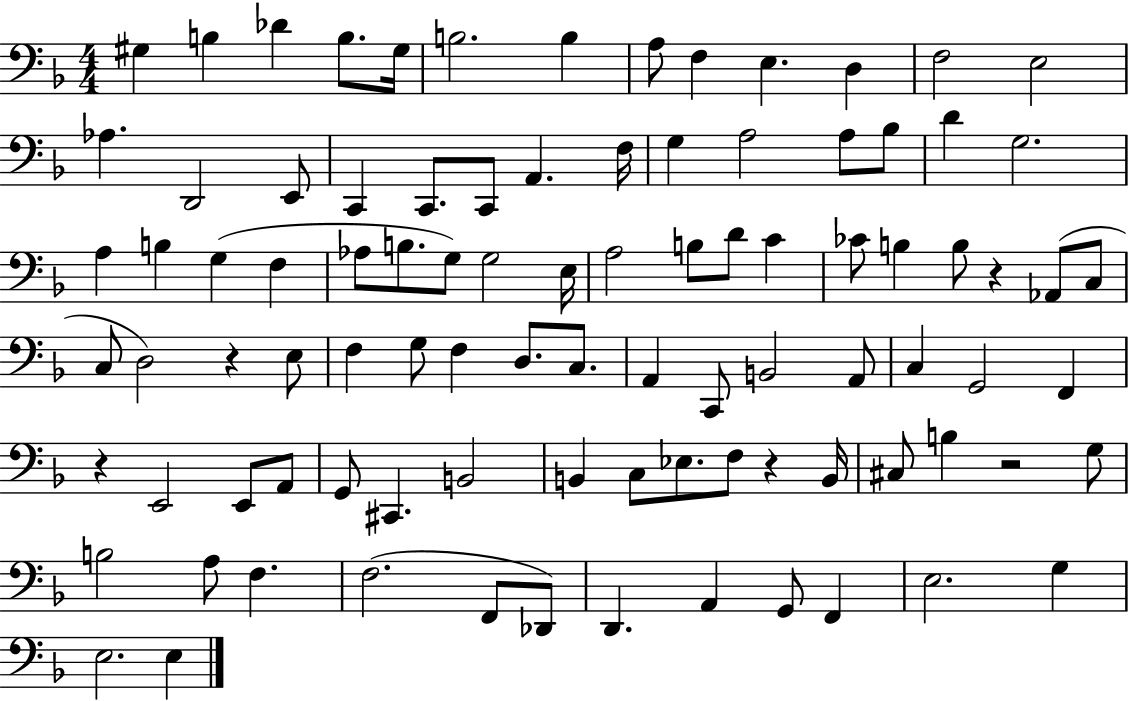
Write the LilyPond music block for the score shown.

{
  \clef bass
  \numericTimeSignature
  \time 4/4
  \key f \major
  gis4 b4 des'4 b8. gis16 | b2. b4 | a8 f4 e4. d4 | f2 e2 | \break aes4. d,2 e,8 | c,4 c,8. c,8 a,4. f16 | g4 a2 a8 bes8 | d'4 g2. | \break a4 b4 g4( f4 | aes8 b8. g8) g2 e16 | a2 b8 d'8 c'4 | ces'8 b4 b8 r4 aes,8( c8 | \break c8 d2) r4 e8 | f4 g8 f4 d8. c8. | a,4 c,8 b,2 a,8 | c4 g,2 f,4 | \break r4 e,2 e,8 a,8 | g,8 cis,4. b,2 | b,4 c8 ees8. f8 r4 b,16 | cis8 b4 r2 g8 | \break b2 a8 f4. | f2.( f,8 des,8) | d,4. a,4 g,8 f,4 | e2. g4 | \break e2. e4 | \bar "|."
}